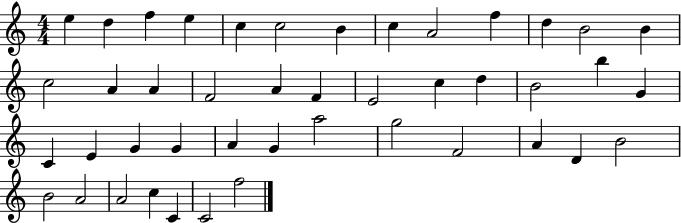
E5/q D5/q F5/q E5/q C5/q C5/h B4/q C5/q A4/h F5/q D5/q B4/h B4/q C5/h A4/q A4/q F4/h A4/q F4/q E4/h C5/q D5/q B4/h B5/q G4/q C4/q E4/q G4/q G4/q A4/q G4/q A5/h G5/h F4/h A4/q D4/q B4/h B4/h A4/h A4/h C5/q C4/q C4/h F5/h